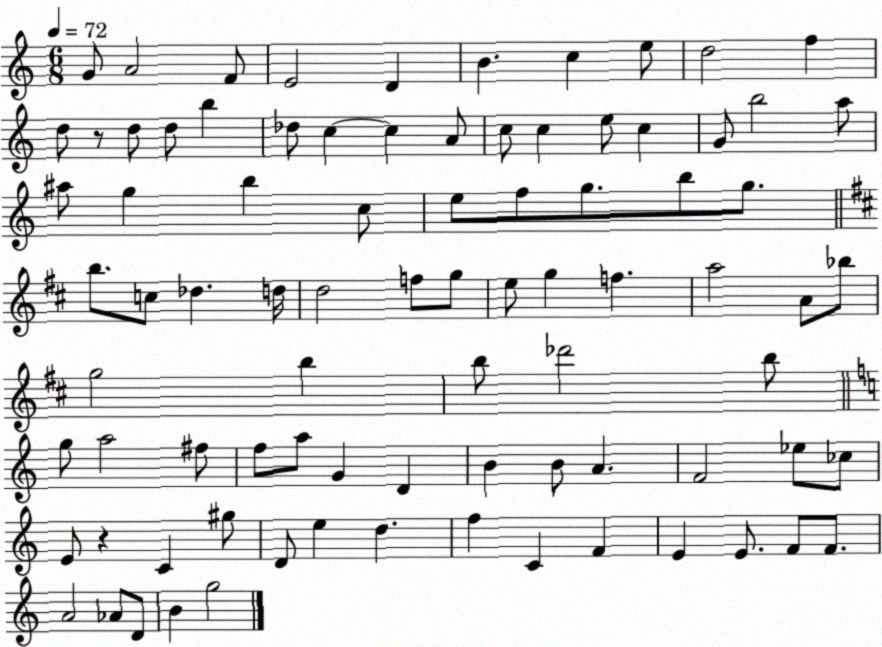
X:1
T:
M:6/8
L:1/8
Q:1/4=72
K:C
G A4 F | E4 D2 | B3 c2 e | d4 f2 |
d z d d b2 | _d c2- c2 A | c c2 e c2 | G b4 a |
^a g2 b2 c | e f g3/2 b g3/2 ||
K:D
b3/2 =c _d3 =d/2 | d4 =f g | e g2 =f3 | a4 A _b |
g4 b2 | b _d'4 b ||
K:Am
g a4 ^f | f a G2 D2 | B2 B A3 | F4 _e _c |
E z2 C2 ^g | D e2 d3 | f2 C2 F2 | E2 E3/2 F F3/2 |
A4 _A D | B2 g4 |]